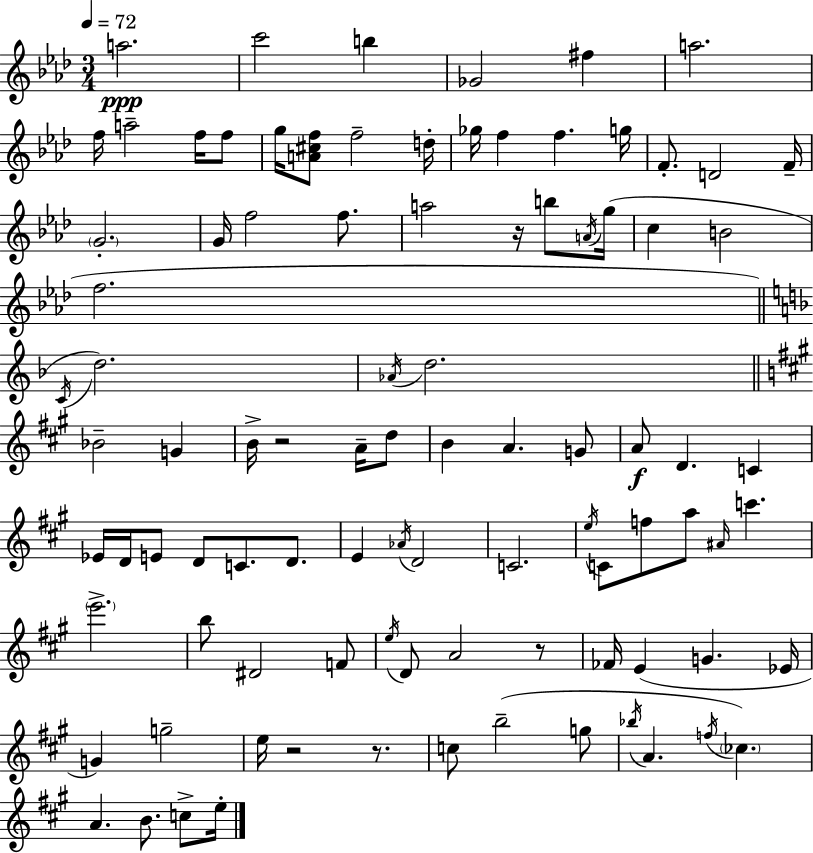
{
  \clef treble
  \numericTimeSignature
  \time 3/4
  \key f \minor
  \tempo 4 = 72
  a''2.\ppp | c'''2 b''4 | ges'2 fis''4 | a''2. | \break f''16 a''2-- f''16 f''8 | g''16 <a' cis'' f''>8 f''2-- d''16-. | ges''16 f''4 f''4. g''16 | f'8.-. d'2 f'16-- | \break \parenthesize g'2.-. | g'16 f''2 f''8. | a''2 r16 b''8 \acciaccatura { a'16 } g''16( | c''4 b'2 | \break f''2. | \bar "||" \break \key f \major \acciaccatura { c'16 }) d''2. | \acciaccatura { aes'16 } d''2. | \bar "||" \break \key a \major bes'2-- g'4 | b'16-> r2 a'16-- d''8 | b'4 a'4. g'8 | a'8\f d'4. c'4 | \break ees'16 d'16 e'8 d'8 c'8. d'8. | e'4 \acciaccatura { aes'16 } d'2 | c'2. | \acciaccatura { e''16 } c'8 f''8 a''8 \grace { ais'16 } c'''4. | \break \parenthesize e'''2.-> | b''8 dis'2 f'8 | \acciaccatura { e''16 } d'8 a'2 r8 | fes'16 e'4( g'4. ees'16 | \break g'4) g''2-- | e''16 r2 r8. | c''8 b''2--( g''8 | \acciaccatura { bes''16 } a'4. \acciaccatura { f''16 }) \parenthesize ces''4. | \break a'4. b'8. c''8-> e''16-. | \bar "|."
}